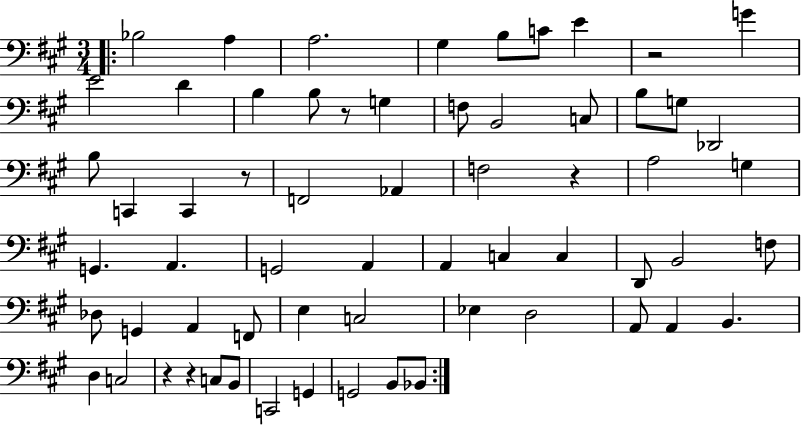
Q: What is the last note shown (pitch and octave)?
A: Bb2